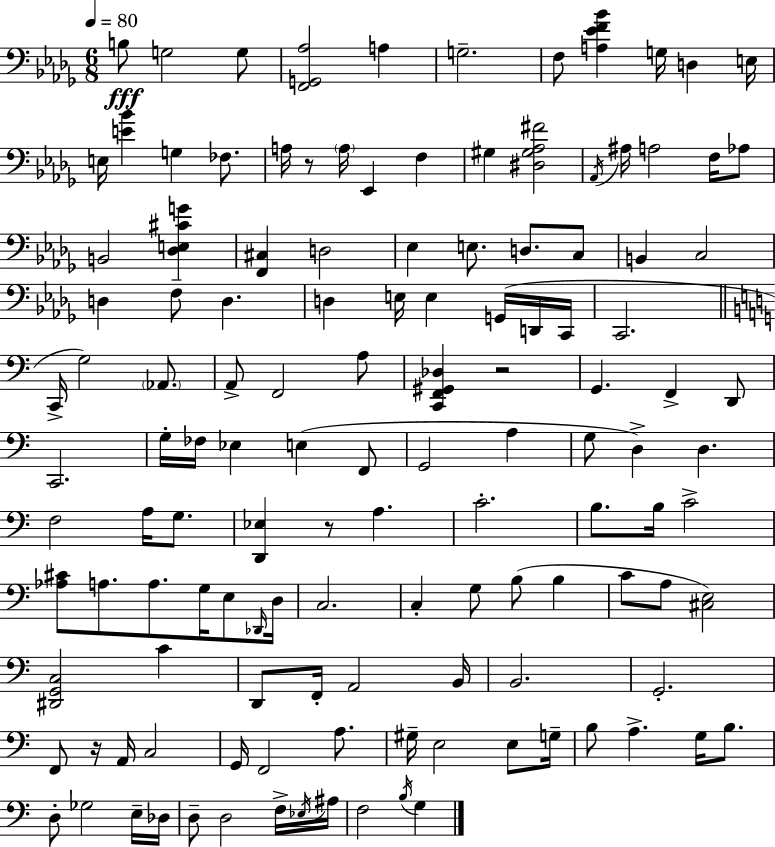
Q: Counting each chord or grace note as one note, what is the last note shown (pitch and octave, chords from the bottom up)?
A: G3